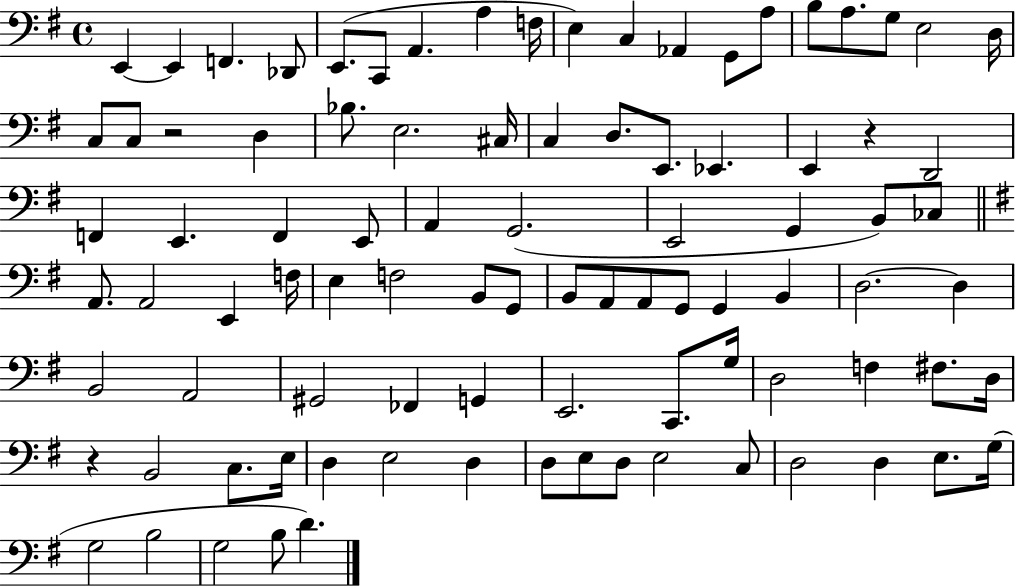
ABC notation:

X:1
T:
M:C
L:1/8
K:G clef=bass
E,,2- E,,2 =F,,3 _D,, | (E,,3/2 C,, A,,3 A,2 =F,/2 | E,2) C,2 _A,,2 G,, =A, | B, A,3/2 G, E,4 D,/2 |
C, C, z4 D,2 | _B,3/2 E,6 ^C,/2 | C,2 D,3/2 E,,3/2 _E,,3 | E,,2 z2 D,,4 |
=F,,2 E,,3 =F,,2 E,, | A,,2 (G,,6 | E,,4 G,,2 B,,) _C, ||
K:G clef=bass
A,,3/2 A,,4 E,,2 =F,/2 | E,2 =F,4 B,, G,, | B,, A,, A,, G,, G,,2 B,,2 | D,6- D,2 |
B,,4 A,,4 | ^G,,4 _F,,2 =G,,2 | E,,6 C,,3/2 G,/2 | D,4 =F,2 ^F,3/2 D,/2 |
z2 B,,4 C,3/2 E,/2 | D,2 E,4 D,2 | D, E, D, E,4 C, | D,4 D,2 E,3/2 (G,/2 |
G,4 B,4 | G,4 B, D3) |]